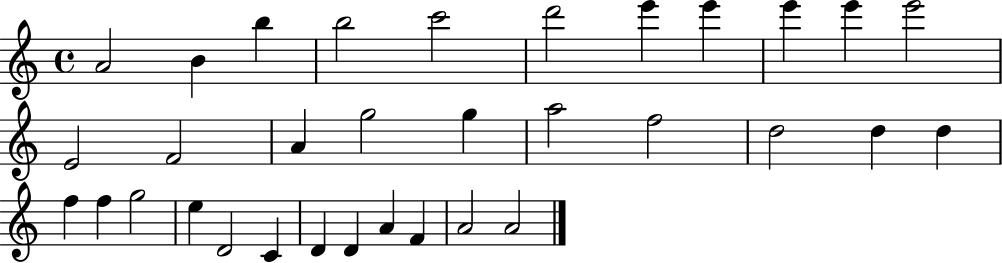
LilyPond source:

{
  \clef treble
  \time 4/4
  \defaultTimeSignature
  \key c \major
  a'2 b'4 b''4 | b''2 c'''2 | d'''2 e'''4 e'''4 | e'''4 e'''4 e'''2 | \break e'2 f'2 | a'4 g''2 g''4 | a''2 f''2 | d''2 d''4 d''4 | \break f''4 f''4 g''2 | e''4 d'2 c'4 | d'4 d'4 a'4 f'4 | a'2 a'2 | \break \bar "|."
}